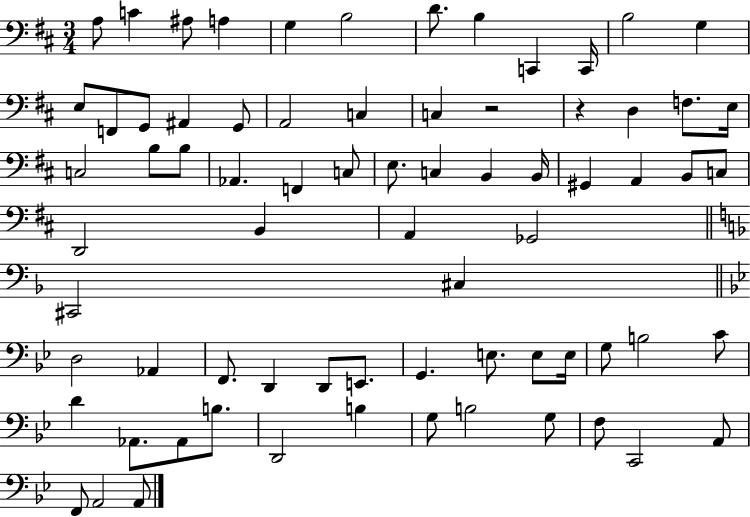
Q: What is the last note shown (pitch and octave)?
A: A2